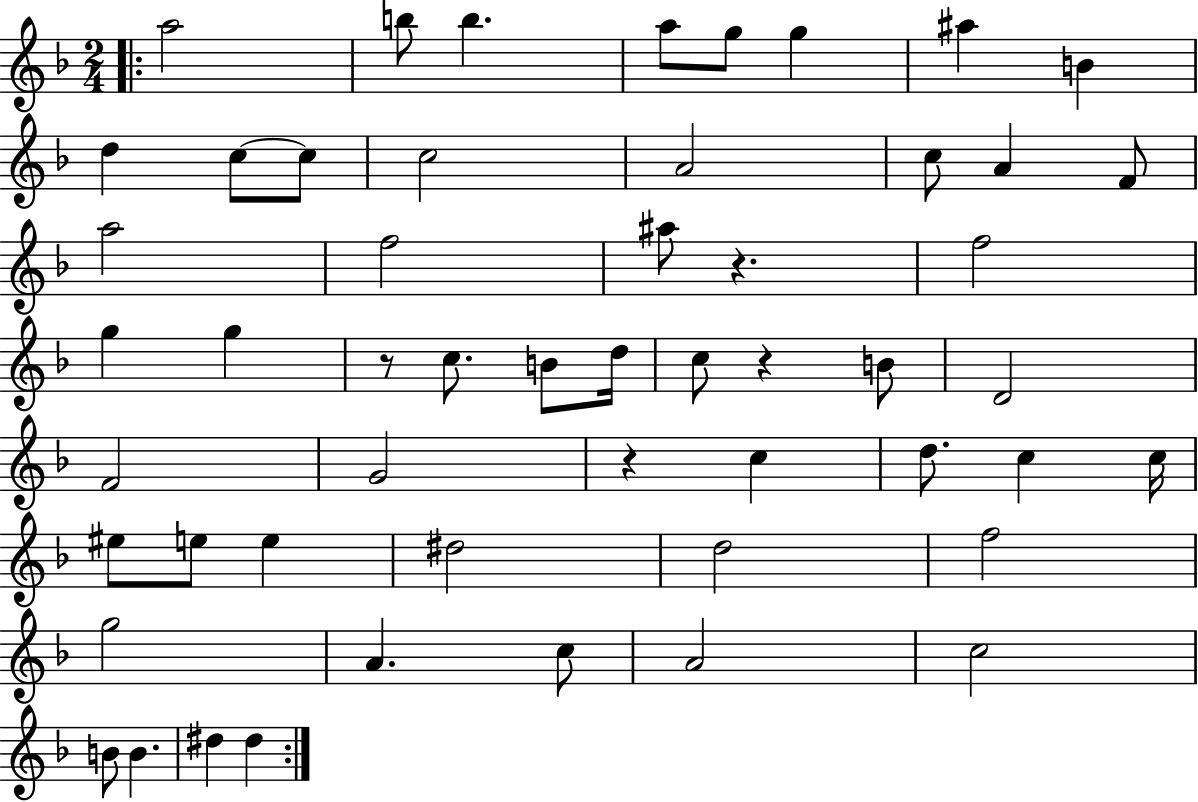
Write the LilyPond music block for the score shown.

{
  \clef treble
  \numericTimeSignature
  \time 2/4
  \key f \major
  \repeat volta 2 { \bar ".|:" a''2 | b''8 b''4. | a''8 g''8 g''4 | ais''4 b'4 | \break d''4 c''8~ c''8 | c''2 | a'2 | c''8 a'4 f'8 | \break a''2 | f''2 | ais''8 r4. | f''2 | \break g''4 g''4 | r8 c''8. b'8 d''16 | c''8 r4 b'8 | d'2 | \break f'2 | g'2 | r4 c''4 | d''8. c''4 c''16 | \break eis''8 e''8 e''4 | dis''2 | d''2 | f''2 | \break g''2 | a'4. c''8 | a'2 | c''2 | \break b'8 b'4. | dis''4 dis''4 | }
}